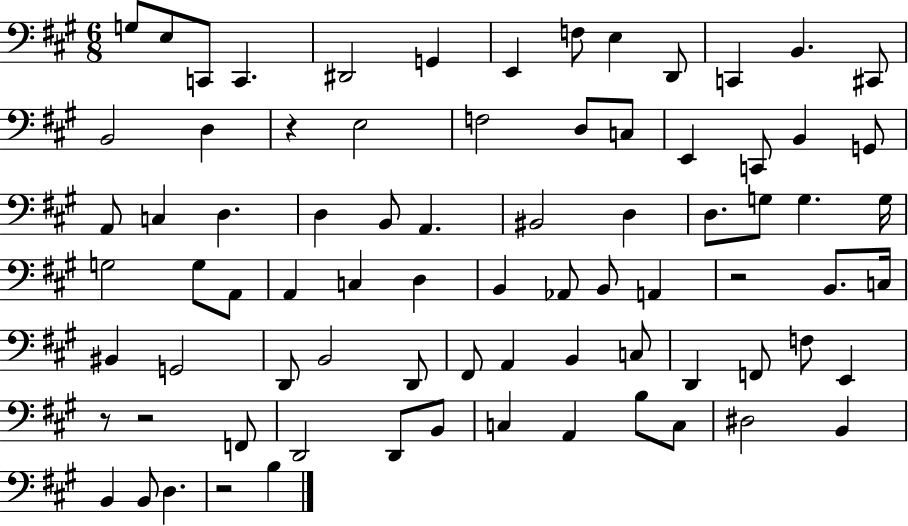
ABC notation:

X:1
T:
M:6/8
L:1/8
K:A clef=bass
=G, E, =C,, =C,,3 | ^D,,4 =G,,2 | E,,2 =F, E,2 D,, | =C,,2 B,,3 ^C,, |
B,,4 D,2 | z2 E,4 | =F,4 D, =C, | E,,2 =C,, B,,2 =G,, |
A,, =C,2 D,3 | D,2 B,, A,,3 | ^B,,4 D,2 | D,3/2 =G, =G,3 =G,/2 |
=G,4 =G, A,, | A,,2 =C,2 D,2 | B,,2 _A,, B,, =A,,2 | z4 B,,3/2 =C,/2 |
^B,,2 =G,,4 | D,, B,,4 D,, | F,, A,,2 B,,2 =C, | D,,2 =F,, =F, E,,2 |
z z4 =F,, | D,,4 D,, B,, | =C,2 A,,2 B, =C, | ^D,4 B,,2 |
B,,2 B,, D,3 | z4 B,2 |]